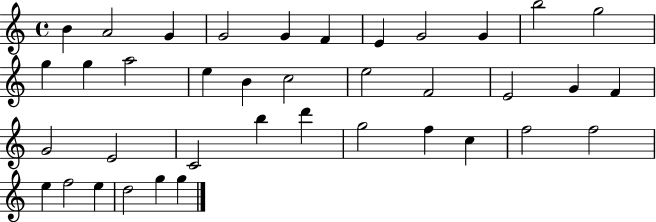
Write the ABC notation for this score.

X:1
T:
M:C
L:1/8
K:C
B2 A4 G2 | G4 G2 F2 | E2 G4 G2 | b4 g4 |
g2 g2 a4 | e2 B2 c4 | e4 F4 | E4 G2 F2 |
G4 E4 | C4 b2 d'2 | g4 f2 c2 | f4 f4 |
e2 f4 e2 | d4 g2 g2 |]